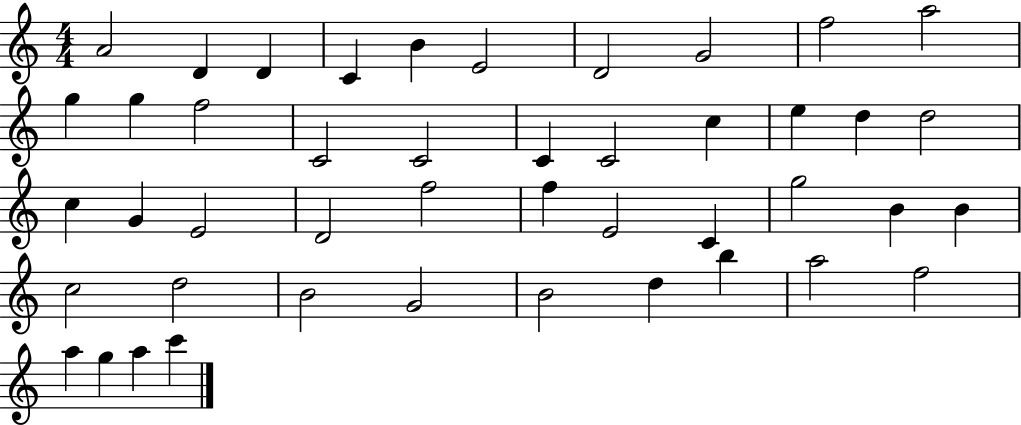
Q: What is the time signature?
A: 4/4